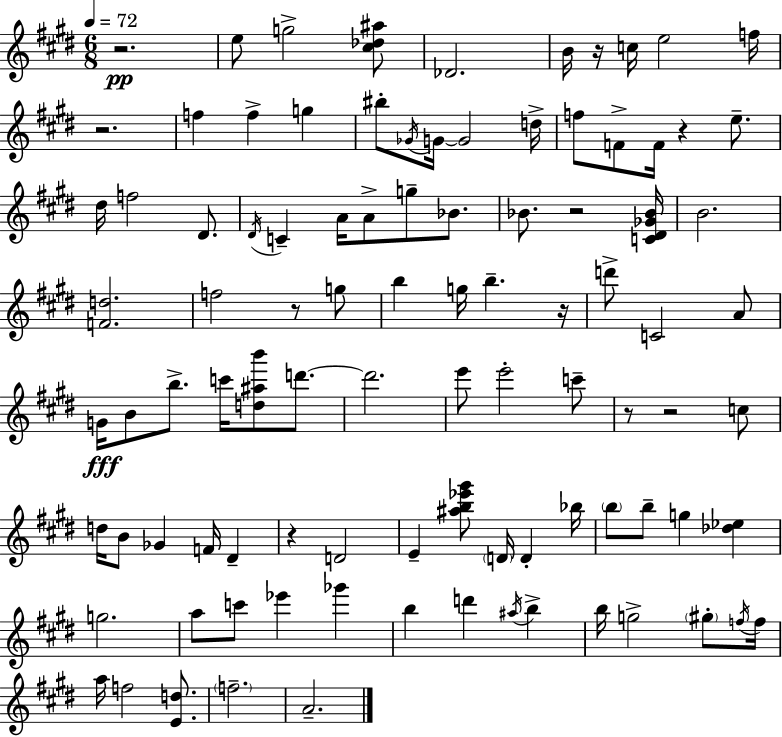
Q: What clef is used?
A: treble